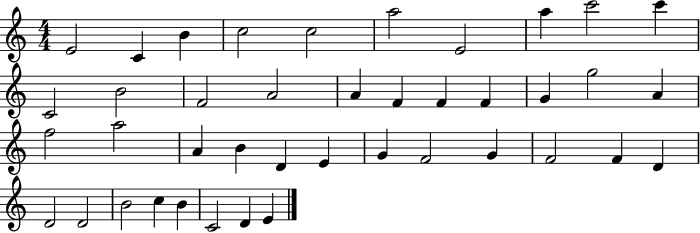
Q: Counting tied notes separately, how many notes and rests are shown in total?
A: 41